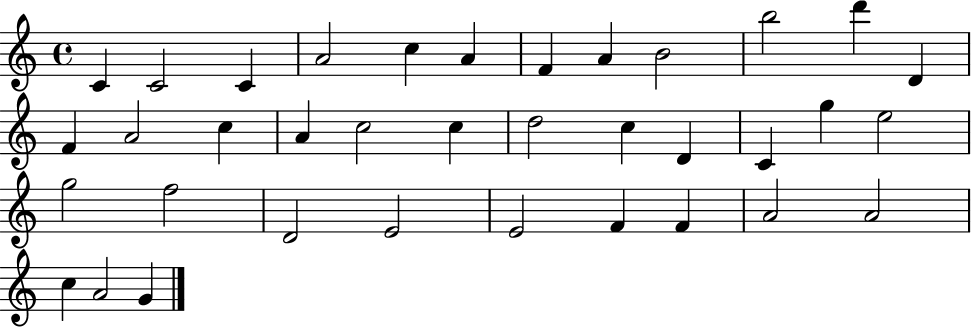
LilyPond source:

{
  \clef treble
  \time 4/4
  \defaultTimeSignature
  \key c \major
  c'4 c'2 c'4 | a'2 c''4 a'4 | f'4 a'4 b'2 | b''2 d'''4 d'4 | \break f'4 a'2 c''4 | a'4 c''2 c''4 | d''2 c''4 d'4 | c'4 g''4 e''2 | \break g''2 f''2 | d'2 e'2 | e'2 f'4 f'4 | a'2 a'2 | \break c''4 a'2 g'4 | \bar "|."
}